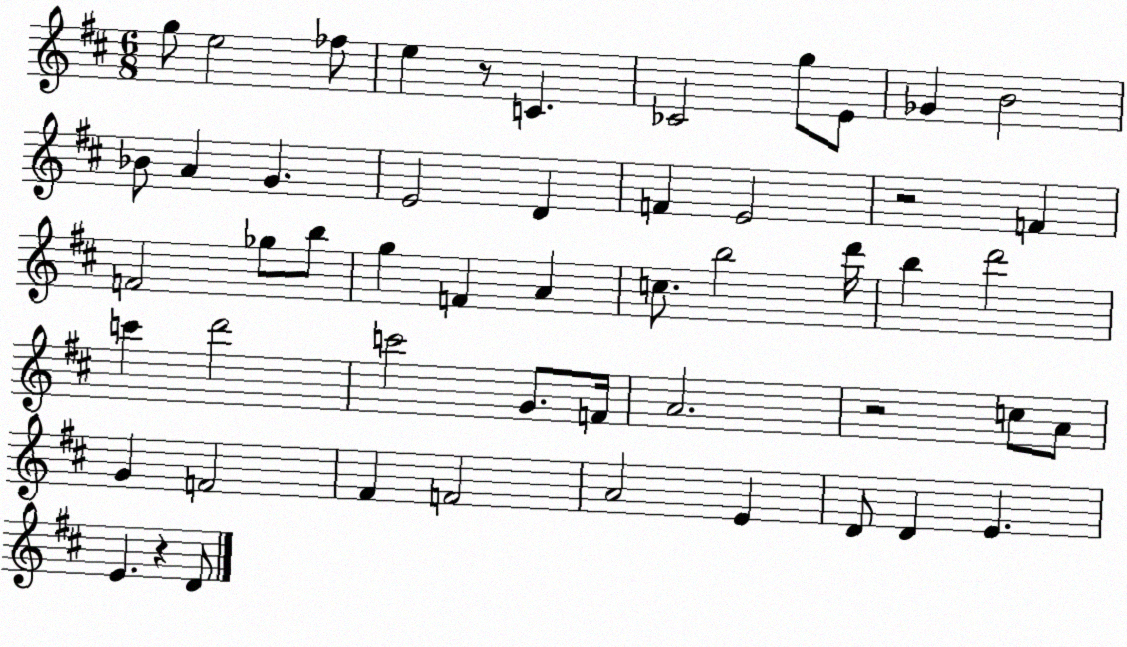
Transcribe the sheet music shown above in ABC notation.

X:1
T:
M:6/8
L:1/8
K:D
g e4 _f | e2 z =C3 | _C4 g E | _G2 B4 |
_B A2 G3 | E4 D2 | =F2 E4 | z4 =F2 |
=F4 _g b | g2 =F2 A2 | =c3/2 b4 d'/2 | b2 d'4 |
=c'2 d'4 | =c'4 G3/2 =F/2 | A6 | z4 =c A |
G2 =F4 | F2 =F4 | A4 E2 | D D2 E3 |
E3 z2 D |]